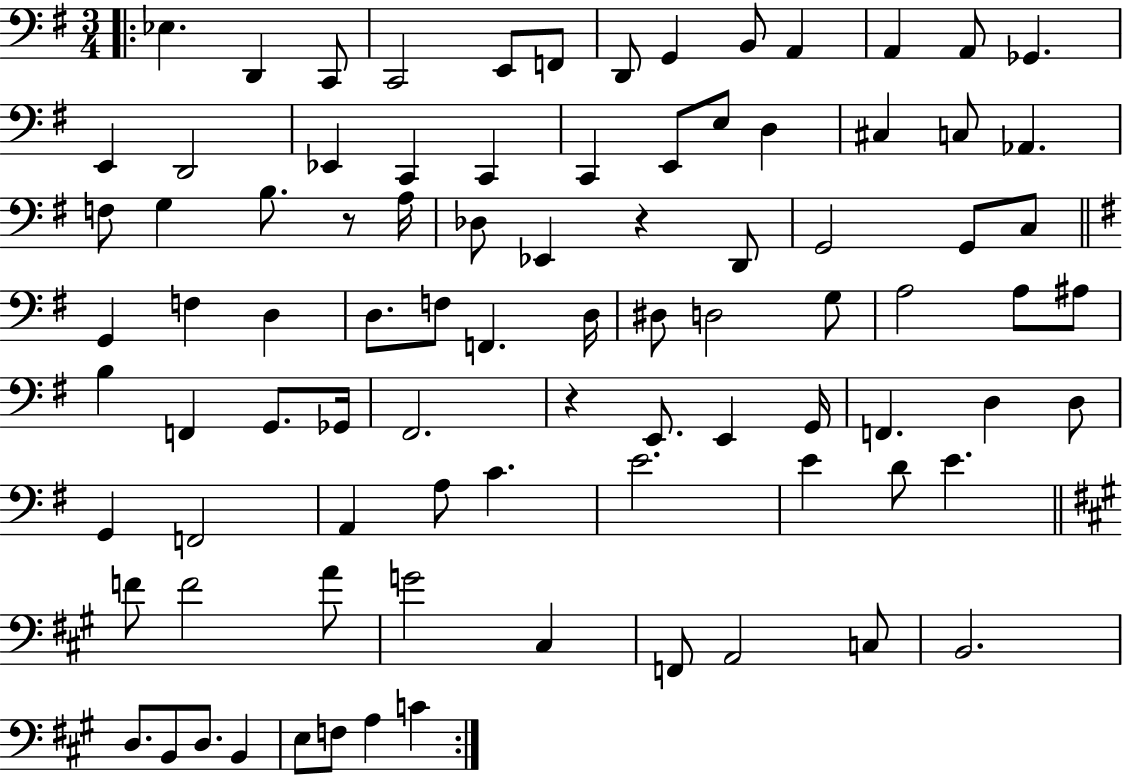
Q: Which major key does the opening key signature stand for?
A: G major